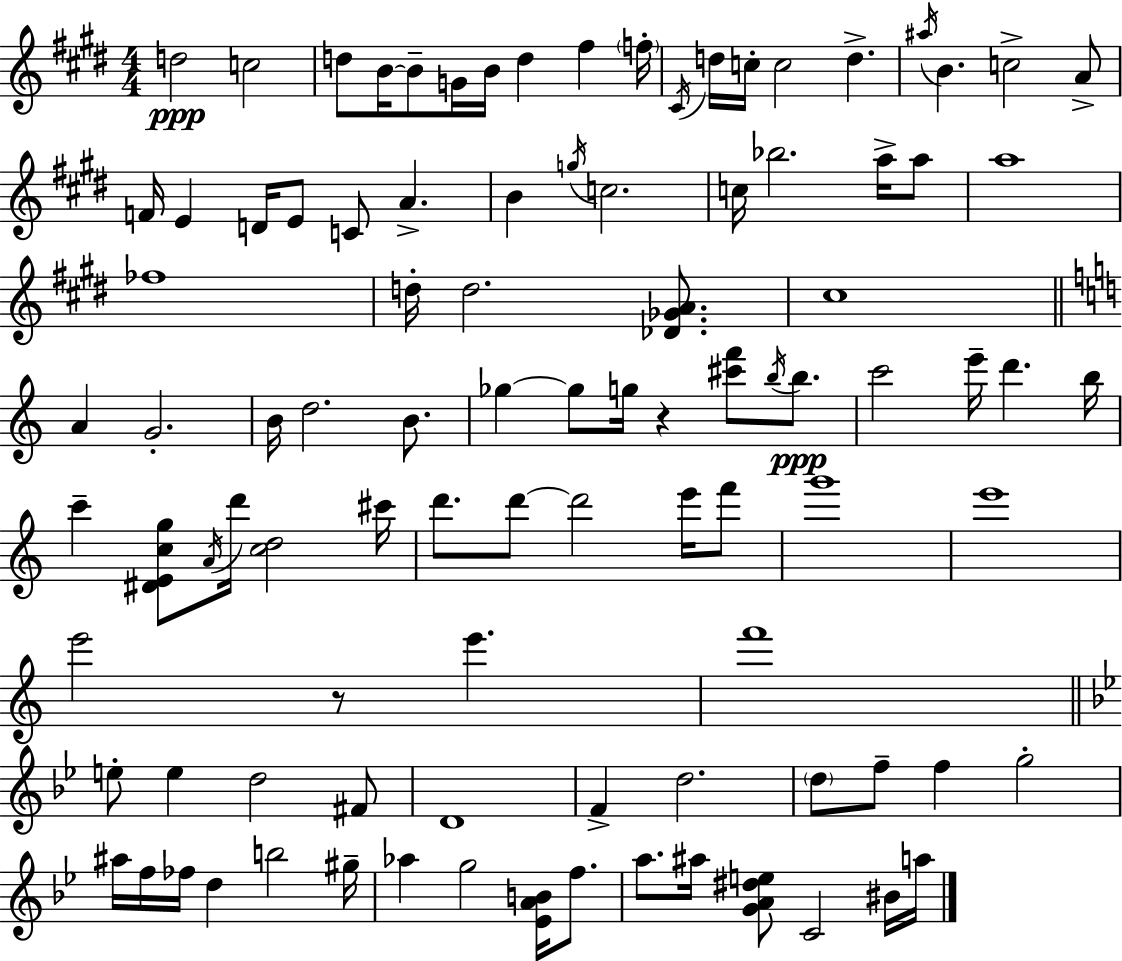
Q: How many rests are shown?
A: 2